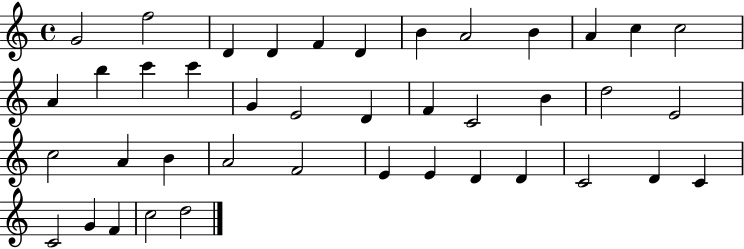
X:1
T:
M:C
L:1/8
K:C
G4 f4 | D2 D2 F2 D2 | B2 A4 B2 | A2 c2 c4 |
A2 b2 c'2 c'2 | G2 E4 D2 | F2 C4 B2 | d4 E4 |
c4 A2 B2 | A4 F4 | E2 E2 D2 D2 | C4 D2 C2 |
C4 G2 F2 | c4 d4 |]